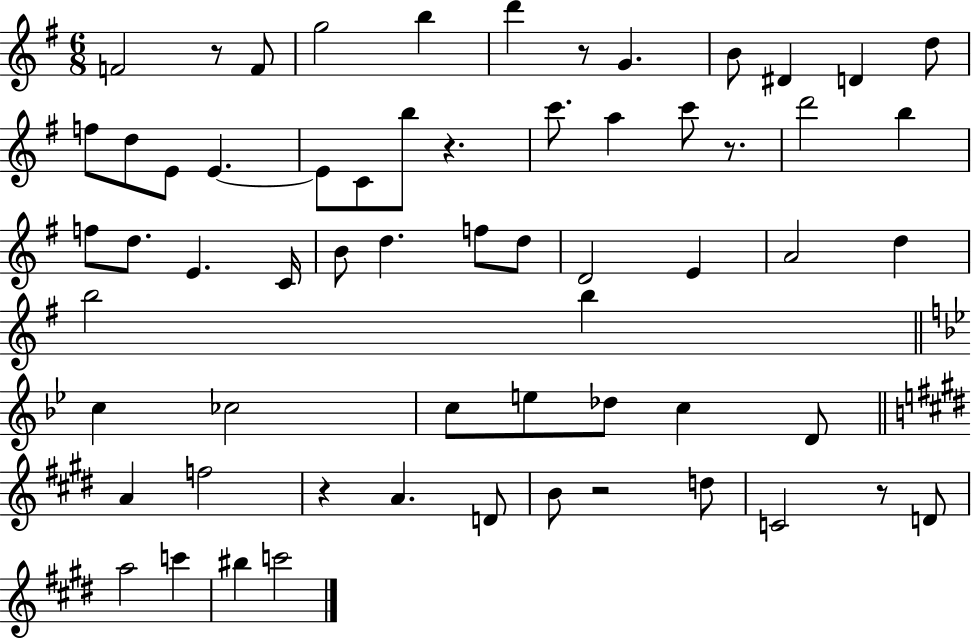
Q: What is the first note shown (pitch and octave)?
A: F4